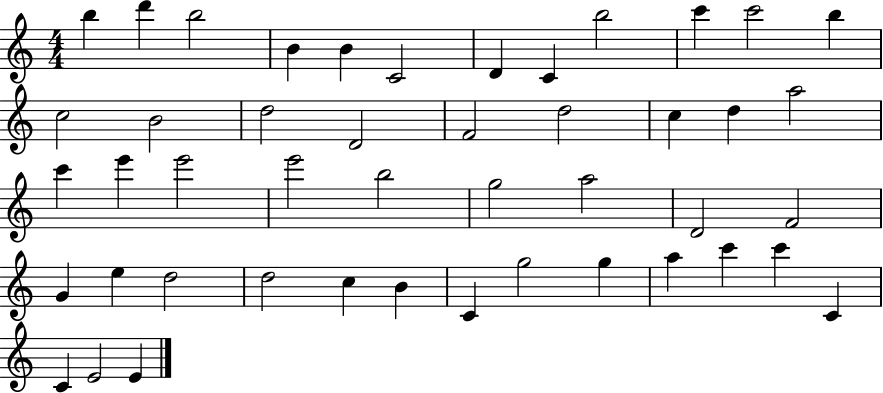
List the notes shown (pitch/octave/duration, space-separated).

B5/q D6/q B5/h B4/q B4/q C4/h D4/q C4/q B5/h C6/q C6/h B5/q C5/h B4/h D5/h D4/h F4/h D5/h C5/q D5/q A5/h C6/q E6/q E6/h E6/h B5/h G5/h A5/h D4/h F4/h G4/q E5/q D5/h D5/h C5/q B4/q C4/q G5/h G5/q A5/q C6/q C6/q C4/q C4/q E4/h E4/q